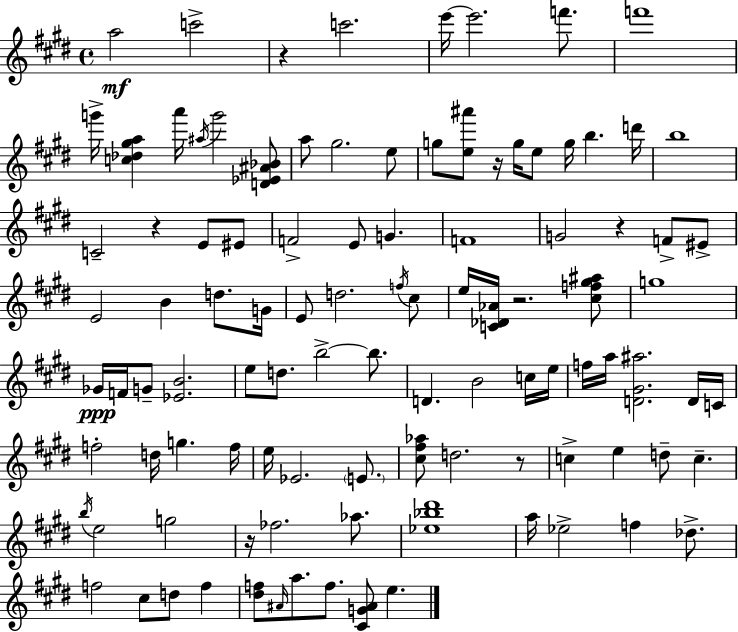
{
  \clef treble
  \time 4/4
  \defaultTimeSignature
  \key e \major
  a''2\mf c'''2-> | r4 c'''2. | e'''16~ e'''2. f'''8. | f'''1 | \break g'''16-> <c'' des'' gis'' a''>4 a'''16 \acciaccatura { ais''16 } g'''2 <d' ees' ais' bes'>8 | a''8 gis''2. e''8 | g''8 <e'' ais'''>8 r16 g''16 e''8 g''16 b''4. d'''16 | b''1 | \break c'2-- r4 e'8 eis'8 | f'2-> e'8 g'4. | f'1 | g'2 r4 f'8-> eis'8-> | \break e'2 b'4 d''8. g'16 | e'8 d''2. \acciaccatura { f''16 } cis''8 | e''16 <c' des' aes'>16 r2. <cis'' f'' gis'' ais''>8 | g''1 | \break ges'16\ppp f'16 g'8-- <ees' b'>2. | e''8 d''8. b''2->~ b''8. | d'4. b'2 c''16 e''16 | f''16 a''16 <d' gis' ais''>2. d'16 c'16 | \break f''2-. d''16 g''4. f''16 | e''16 ees'2. \parenthesize e'8. | <cis'' fis'' aes''>8 d''2. r8 | c''4-> e''4 d''8-- c''4.-- | \break \acciaccatura { b''16 } e''2 g''2 | r16 fes''2. aes''8. | <ees'' bes'' dis'''>1 | a''16 ees''2-> f''4 des''8.-> | \break f''2 cis''8 d''8 f''4 | <dis'' f''>8 \grace { ais'16 } a''8. f''8. <cis' g' ais'>8 e''4. | \bar "|."
}